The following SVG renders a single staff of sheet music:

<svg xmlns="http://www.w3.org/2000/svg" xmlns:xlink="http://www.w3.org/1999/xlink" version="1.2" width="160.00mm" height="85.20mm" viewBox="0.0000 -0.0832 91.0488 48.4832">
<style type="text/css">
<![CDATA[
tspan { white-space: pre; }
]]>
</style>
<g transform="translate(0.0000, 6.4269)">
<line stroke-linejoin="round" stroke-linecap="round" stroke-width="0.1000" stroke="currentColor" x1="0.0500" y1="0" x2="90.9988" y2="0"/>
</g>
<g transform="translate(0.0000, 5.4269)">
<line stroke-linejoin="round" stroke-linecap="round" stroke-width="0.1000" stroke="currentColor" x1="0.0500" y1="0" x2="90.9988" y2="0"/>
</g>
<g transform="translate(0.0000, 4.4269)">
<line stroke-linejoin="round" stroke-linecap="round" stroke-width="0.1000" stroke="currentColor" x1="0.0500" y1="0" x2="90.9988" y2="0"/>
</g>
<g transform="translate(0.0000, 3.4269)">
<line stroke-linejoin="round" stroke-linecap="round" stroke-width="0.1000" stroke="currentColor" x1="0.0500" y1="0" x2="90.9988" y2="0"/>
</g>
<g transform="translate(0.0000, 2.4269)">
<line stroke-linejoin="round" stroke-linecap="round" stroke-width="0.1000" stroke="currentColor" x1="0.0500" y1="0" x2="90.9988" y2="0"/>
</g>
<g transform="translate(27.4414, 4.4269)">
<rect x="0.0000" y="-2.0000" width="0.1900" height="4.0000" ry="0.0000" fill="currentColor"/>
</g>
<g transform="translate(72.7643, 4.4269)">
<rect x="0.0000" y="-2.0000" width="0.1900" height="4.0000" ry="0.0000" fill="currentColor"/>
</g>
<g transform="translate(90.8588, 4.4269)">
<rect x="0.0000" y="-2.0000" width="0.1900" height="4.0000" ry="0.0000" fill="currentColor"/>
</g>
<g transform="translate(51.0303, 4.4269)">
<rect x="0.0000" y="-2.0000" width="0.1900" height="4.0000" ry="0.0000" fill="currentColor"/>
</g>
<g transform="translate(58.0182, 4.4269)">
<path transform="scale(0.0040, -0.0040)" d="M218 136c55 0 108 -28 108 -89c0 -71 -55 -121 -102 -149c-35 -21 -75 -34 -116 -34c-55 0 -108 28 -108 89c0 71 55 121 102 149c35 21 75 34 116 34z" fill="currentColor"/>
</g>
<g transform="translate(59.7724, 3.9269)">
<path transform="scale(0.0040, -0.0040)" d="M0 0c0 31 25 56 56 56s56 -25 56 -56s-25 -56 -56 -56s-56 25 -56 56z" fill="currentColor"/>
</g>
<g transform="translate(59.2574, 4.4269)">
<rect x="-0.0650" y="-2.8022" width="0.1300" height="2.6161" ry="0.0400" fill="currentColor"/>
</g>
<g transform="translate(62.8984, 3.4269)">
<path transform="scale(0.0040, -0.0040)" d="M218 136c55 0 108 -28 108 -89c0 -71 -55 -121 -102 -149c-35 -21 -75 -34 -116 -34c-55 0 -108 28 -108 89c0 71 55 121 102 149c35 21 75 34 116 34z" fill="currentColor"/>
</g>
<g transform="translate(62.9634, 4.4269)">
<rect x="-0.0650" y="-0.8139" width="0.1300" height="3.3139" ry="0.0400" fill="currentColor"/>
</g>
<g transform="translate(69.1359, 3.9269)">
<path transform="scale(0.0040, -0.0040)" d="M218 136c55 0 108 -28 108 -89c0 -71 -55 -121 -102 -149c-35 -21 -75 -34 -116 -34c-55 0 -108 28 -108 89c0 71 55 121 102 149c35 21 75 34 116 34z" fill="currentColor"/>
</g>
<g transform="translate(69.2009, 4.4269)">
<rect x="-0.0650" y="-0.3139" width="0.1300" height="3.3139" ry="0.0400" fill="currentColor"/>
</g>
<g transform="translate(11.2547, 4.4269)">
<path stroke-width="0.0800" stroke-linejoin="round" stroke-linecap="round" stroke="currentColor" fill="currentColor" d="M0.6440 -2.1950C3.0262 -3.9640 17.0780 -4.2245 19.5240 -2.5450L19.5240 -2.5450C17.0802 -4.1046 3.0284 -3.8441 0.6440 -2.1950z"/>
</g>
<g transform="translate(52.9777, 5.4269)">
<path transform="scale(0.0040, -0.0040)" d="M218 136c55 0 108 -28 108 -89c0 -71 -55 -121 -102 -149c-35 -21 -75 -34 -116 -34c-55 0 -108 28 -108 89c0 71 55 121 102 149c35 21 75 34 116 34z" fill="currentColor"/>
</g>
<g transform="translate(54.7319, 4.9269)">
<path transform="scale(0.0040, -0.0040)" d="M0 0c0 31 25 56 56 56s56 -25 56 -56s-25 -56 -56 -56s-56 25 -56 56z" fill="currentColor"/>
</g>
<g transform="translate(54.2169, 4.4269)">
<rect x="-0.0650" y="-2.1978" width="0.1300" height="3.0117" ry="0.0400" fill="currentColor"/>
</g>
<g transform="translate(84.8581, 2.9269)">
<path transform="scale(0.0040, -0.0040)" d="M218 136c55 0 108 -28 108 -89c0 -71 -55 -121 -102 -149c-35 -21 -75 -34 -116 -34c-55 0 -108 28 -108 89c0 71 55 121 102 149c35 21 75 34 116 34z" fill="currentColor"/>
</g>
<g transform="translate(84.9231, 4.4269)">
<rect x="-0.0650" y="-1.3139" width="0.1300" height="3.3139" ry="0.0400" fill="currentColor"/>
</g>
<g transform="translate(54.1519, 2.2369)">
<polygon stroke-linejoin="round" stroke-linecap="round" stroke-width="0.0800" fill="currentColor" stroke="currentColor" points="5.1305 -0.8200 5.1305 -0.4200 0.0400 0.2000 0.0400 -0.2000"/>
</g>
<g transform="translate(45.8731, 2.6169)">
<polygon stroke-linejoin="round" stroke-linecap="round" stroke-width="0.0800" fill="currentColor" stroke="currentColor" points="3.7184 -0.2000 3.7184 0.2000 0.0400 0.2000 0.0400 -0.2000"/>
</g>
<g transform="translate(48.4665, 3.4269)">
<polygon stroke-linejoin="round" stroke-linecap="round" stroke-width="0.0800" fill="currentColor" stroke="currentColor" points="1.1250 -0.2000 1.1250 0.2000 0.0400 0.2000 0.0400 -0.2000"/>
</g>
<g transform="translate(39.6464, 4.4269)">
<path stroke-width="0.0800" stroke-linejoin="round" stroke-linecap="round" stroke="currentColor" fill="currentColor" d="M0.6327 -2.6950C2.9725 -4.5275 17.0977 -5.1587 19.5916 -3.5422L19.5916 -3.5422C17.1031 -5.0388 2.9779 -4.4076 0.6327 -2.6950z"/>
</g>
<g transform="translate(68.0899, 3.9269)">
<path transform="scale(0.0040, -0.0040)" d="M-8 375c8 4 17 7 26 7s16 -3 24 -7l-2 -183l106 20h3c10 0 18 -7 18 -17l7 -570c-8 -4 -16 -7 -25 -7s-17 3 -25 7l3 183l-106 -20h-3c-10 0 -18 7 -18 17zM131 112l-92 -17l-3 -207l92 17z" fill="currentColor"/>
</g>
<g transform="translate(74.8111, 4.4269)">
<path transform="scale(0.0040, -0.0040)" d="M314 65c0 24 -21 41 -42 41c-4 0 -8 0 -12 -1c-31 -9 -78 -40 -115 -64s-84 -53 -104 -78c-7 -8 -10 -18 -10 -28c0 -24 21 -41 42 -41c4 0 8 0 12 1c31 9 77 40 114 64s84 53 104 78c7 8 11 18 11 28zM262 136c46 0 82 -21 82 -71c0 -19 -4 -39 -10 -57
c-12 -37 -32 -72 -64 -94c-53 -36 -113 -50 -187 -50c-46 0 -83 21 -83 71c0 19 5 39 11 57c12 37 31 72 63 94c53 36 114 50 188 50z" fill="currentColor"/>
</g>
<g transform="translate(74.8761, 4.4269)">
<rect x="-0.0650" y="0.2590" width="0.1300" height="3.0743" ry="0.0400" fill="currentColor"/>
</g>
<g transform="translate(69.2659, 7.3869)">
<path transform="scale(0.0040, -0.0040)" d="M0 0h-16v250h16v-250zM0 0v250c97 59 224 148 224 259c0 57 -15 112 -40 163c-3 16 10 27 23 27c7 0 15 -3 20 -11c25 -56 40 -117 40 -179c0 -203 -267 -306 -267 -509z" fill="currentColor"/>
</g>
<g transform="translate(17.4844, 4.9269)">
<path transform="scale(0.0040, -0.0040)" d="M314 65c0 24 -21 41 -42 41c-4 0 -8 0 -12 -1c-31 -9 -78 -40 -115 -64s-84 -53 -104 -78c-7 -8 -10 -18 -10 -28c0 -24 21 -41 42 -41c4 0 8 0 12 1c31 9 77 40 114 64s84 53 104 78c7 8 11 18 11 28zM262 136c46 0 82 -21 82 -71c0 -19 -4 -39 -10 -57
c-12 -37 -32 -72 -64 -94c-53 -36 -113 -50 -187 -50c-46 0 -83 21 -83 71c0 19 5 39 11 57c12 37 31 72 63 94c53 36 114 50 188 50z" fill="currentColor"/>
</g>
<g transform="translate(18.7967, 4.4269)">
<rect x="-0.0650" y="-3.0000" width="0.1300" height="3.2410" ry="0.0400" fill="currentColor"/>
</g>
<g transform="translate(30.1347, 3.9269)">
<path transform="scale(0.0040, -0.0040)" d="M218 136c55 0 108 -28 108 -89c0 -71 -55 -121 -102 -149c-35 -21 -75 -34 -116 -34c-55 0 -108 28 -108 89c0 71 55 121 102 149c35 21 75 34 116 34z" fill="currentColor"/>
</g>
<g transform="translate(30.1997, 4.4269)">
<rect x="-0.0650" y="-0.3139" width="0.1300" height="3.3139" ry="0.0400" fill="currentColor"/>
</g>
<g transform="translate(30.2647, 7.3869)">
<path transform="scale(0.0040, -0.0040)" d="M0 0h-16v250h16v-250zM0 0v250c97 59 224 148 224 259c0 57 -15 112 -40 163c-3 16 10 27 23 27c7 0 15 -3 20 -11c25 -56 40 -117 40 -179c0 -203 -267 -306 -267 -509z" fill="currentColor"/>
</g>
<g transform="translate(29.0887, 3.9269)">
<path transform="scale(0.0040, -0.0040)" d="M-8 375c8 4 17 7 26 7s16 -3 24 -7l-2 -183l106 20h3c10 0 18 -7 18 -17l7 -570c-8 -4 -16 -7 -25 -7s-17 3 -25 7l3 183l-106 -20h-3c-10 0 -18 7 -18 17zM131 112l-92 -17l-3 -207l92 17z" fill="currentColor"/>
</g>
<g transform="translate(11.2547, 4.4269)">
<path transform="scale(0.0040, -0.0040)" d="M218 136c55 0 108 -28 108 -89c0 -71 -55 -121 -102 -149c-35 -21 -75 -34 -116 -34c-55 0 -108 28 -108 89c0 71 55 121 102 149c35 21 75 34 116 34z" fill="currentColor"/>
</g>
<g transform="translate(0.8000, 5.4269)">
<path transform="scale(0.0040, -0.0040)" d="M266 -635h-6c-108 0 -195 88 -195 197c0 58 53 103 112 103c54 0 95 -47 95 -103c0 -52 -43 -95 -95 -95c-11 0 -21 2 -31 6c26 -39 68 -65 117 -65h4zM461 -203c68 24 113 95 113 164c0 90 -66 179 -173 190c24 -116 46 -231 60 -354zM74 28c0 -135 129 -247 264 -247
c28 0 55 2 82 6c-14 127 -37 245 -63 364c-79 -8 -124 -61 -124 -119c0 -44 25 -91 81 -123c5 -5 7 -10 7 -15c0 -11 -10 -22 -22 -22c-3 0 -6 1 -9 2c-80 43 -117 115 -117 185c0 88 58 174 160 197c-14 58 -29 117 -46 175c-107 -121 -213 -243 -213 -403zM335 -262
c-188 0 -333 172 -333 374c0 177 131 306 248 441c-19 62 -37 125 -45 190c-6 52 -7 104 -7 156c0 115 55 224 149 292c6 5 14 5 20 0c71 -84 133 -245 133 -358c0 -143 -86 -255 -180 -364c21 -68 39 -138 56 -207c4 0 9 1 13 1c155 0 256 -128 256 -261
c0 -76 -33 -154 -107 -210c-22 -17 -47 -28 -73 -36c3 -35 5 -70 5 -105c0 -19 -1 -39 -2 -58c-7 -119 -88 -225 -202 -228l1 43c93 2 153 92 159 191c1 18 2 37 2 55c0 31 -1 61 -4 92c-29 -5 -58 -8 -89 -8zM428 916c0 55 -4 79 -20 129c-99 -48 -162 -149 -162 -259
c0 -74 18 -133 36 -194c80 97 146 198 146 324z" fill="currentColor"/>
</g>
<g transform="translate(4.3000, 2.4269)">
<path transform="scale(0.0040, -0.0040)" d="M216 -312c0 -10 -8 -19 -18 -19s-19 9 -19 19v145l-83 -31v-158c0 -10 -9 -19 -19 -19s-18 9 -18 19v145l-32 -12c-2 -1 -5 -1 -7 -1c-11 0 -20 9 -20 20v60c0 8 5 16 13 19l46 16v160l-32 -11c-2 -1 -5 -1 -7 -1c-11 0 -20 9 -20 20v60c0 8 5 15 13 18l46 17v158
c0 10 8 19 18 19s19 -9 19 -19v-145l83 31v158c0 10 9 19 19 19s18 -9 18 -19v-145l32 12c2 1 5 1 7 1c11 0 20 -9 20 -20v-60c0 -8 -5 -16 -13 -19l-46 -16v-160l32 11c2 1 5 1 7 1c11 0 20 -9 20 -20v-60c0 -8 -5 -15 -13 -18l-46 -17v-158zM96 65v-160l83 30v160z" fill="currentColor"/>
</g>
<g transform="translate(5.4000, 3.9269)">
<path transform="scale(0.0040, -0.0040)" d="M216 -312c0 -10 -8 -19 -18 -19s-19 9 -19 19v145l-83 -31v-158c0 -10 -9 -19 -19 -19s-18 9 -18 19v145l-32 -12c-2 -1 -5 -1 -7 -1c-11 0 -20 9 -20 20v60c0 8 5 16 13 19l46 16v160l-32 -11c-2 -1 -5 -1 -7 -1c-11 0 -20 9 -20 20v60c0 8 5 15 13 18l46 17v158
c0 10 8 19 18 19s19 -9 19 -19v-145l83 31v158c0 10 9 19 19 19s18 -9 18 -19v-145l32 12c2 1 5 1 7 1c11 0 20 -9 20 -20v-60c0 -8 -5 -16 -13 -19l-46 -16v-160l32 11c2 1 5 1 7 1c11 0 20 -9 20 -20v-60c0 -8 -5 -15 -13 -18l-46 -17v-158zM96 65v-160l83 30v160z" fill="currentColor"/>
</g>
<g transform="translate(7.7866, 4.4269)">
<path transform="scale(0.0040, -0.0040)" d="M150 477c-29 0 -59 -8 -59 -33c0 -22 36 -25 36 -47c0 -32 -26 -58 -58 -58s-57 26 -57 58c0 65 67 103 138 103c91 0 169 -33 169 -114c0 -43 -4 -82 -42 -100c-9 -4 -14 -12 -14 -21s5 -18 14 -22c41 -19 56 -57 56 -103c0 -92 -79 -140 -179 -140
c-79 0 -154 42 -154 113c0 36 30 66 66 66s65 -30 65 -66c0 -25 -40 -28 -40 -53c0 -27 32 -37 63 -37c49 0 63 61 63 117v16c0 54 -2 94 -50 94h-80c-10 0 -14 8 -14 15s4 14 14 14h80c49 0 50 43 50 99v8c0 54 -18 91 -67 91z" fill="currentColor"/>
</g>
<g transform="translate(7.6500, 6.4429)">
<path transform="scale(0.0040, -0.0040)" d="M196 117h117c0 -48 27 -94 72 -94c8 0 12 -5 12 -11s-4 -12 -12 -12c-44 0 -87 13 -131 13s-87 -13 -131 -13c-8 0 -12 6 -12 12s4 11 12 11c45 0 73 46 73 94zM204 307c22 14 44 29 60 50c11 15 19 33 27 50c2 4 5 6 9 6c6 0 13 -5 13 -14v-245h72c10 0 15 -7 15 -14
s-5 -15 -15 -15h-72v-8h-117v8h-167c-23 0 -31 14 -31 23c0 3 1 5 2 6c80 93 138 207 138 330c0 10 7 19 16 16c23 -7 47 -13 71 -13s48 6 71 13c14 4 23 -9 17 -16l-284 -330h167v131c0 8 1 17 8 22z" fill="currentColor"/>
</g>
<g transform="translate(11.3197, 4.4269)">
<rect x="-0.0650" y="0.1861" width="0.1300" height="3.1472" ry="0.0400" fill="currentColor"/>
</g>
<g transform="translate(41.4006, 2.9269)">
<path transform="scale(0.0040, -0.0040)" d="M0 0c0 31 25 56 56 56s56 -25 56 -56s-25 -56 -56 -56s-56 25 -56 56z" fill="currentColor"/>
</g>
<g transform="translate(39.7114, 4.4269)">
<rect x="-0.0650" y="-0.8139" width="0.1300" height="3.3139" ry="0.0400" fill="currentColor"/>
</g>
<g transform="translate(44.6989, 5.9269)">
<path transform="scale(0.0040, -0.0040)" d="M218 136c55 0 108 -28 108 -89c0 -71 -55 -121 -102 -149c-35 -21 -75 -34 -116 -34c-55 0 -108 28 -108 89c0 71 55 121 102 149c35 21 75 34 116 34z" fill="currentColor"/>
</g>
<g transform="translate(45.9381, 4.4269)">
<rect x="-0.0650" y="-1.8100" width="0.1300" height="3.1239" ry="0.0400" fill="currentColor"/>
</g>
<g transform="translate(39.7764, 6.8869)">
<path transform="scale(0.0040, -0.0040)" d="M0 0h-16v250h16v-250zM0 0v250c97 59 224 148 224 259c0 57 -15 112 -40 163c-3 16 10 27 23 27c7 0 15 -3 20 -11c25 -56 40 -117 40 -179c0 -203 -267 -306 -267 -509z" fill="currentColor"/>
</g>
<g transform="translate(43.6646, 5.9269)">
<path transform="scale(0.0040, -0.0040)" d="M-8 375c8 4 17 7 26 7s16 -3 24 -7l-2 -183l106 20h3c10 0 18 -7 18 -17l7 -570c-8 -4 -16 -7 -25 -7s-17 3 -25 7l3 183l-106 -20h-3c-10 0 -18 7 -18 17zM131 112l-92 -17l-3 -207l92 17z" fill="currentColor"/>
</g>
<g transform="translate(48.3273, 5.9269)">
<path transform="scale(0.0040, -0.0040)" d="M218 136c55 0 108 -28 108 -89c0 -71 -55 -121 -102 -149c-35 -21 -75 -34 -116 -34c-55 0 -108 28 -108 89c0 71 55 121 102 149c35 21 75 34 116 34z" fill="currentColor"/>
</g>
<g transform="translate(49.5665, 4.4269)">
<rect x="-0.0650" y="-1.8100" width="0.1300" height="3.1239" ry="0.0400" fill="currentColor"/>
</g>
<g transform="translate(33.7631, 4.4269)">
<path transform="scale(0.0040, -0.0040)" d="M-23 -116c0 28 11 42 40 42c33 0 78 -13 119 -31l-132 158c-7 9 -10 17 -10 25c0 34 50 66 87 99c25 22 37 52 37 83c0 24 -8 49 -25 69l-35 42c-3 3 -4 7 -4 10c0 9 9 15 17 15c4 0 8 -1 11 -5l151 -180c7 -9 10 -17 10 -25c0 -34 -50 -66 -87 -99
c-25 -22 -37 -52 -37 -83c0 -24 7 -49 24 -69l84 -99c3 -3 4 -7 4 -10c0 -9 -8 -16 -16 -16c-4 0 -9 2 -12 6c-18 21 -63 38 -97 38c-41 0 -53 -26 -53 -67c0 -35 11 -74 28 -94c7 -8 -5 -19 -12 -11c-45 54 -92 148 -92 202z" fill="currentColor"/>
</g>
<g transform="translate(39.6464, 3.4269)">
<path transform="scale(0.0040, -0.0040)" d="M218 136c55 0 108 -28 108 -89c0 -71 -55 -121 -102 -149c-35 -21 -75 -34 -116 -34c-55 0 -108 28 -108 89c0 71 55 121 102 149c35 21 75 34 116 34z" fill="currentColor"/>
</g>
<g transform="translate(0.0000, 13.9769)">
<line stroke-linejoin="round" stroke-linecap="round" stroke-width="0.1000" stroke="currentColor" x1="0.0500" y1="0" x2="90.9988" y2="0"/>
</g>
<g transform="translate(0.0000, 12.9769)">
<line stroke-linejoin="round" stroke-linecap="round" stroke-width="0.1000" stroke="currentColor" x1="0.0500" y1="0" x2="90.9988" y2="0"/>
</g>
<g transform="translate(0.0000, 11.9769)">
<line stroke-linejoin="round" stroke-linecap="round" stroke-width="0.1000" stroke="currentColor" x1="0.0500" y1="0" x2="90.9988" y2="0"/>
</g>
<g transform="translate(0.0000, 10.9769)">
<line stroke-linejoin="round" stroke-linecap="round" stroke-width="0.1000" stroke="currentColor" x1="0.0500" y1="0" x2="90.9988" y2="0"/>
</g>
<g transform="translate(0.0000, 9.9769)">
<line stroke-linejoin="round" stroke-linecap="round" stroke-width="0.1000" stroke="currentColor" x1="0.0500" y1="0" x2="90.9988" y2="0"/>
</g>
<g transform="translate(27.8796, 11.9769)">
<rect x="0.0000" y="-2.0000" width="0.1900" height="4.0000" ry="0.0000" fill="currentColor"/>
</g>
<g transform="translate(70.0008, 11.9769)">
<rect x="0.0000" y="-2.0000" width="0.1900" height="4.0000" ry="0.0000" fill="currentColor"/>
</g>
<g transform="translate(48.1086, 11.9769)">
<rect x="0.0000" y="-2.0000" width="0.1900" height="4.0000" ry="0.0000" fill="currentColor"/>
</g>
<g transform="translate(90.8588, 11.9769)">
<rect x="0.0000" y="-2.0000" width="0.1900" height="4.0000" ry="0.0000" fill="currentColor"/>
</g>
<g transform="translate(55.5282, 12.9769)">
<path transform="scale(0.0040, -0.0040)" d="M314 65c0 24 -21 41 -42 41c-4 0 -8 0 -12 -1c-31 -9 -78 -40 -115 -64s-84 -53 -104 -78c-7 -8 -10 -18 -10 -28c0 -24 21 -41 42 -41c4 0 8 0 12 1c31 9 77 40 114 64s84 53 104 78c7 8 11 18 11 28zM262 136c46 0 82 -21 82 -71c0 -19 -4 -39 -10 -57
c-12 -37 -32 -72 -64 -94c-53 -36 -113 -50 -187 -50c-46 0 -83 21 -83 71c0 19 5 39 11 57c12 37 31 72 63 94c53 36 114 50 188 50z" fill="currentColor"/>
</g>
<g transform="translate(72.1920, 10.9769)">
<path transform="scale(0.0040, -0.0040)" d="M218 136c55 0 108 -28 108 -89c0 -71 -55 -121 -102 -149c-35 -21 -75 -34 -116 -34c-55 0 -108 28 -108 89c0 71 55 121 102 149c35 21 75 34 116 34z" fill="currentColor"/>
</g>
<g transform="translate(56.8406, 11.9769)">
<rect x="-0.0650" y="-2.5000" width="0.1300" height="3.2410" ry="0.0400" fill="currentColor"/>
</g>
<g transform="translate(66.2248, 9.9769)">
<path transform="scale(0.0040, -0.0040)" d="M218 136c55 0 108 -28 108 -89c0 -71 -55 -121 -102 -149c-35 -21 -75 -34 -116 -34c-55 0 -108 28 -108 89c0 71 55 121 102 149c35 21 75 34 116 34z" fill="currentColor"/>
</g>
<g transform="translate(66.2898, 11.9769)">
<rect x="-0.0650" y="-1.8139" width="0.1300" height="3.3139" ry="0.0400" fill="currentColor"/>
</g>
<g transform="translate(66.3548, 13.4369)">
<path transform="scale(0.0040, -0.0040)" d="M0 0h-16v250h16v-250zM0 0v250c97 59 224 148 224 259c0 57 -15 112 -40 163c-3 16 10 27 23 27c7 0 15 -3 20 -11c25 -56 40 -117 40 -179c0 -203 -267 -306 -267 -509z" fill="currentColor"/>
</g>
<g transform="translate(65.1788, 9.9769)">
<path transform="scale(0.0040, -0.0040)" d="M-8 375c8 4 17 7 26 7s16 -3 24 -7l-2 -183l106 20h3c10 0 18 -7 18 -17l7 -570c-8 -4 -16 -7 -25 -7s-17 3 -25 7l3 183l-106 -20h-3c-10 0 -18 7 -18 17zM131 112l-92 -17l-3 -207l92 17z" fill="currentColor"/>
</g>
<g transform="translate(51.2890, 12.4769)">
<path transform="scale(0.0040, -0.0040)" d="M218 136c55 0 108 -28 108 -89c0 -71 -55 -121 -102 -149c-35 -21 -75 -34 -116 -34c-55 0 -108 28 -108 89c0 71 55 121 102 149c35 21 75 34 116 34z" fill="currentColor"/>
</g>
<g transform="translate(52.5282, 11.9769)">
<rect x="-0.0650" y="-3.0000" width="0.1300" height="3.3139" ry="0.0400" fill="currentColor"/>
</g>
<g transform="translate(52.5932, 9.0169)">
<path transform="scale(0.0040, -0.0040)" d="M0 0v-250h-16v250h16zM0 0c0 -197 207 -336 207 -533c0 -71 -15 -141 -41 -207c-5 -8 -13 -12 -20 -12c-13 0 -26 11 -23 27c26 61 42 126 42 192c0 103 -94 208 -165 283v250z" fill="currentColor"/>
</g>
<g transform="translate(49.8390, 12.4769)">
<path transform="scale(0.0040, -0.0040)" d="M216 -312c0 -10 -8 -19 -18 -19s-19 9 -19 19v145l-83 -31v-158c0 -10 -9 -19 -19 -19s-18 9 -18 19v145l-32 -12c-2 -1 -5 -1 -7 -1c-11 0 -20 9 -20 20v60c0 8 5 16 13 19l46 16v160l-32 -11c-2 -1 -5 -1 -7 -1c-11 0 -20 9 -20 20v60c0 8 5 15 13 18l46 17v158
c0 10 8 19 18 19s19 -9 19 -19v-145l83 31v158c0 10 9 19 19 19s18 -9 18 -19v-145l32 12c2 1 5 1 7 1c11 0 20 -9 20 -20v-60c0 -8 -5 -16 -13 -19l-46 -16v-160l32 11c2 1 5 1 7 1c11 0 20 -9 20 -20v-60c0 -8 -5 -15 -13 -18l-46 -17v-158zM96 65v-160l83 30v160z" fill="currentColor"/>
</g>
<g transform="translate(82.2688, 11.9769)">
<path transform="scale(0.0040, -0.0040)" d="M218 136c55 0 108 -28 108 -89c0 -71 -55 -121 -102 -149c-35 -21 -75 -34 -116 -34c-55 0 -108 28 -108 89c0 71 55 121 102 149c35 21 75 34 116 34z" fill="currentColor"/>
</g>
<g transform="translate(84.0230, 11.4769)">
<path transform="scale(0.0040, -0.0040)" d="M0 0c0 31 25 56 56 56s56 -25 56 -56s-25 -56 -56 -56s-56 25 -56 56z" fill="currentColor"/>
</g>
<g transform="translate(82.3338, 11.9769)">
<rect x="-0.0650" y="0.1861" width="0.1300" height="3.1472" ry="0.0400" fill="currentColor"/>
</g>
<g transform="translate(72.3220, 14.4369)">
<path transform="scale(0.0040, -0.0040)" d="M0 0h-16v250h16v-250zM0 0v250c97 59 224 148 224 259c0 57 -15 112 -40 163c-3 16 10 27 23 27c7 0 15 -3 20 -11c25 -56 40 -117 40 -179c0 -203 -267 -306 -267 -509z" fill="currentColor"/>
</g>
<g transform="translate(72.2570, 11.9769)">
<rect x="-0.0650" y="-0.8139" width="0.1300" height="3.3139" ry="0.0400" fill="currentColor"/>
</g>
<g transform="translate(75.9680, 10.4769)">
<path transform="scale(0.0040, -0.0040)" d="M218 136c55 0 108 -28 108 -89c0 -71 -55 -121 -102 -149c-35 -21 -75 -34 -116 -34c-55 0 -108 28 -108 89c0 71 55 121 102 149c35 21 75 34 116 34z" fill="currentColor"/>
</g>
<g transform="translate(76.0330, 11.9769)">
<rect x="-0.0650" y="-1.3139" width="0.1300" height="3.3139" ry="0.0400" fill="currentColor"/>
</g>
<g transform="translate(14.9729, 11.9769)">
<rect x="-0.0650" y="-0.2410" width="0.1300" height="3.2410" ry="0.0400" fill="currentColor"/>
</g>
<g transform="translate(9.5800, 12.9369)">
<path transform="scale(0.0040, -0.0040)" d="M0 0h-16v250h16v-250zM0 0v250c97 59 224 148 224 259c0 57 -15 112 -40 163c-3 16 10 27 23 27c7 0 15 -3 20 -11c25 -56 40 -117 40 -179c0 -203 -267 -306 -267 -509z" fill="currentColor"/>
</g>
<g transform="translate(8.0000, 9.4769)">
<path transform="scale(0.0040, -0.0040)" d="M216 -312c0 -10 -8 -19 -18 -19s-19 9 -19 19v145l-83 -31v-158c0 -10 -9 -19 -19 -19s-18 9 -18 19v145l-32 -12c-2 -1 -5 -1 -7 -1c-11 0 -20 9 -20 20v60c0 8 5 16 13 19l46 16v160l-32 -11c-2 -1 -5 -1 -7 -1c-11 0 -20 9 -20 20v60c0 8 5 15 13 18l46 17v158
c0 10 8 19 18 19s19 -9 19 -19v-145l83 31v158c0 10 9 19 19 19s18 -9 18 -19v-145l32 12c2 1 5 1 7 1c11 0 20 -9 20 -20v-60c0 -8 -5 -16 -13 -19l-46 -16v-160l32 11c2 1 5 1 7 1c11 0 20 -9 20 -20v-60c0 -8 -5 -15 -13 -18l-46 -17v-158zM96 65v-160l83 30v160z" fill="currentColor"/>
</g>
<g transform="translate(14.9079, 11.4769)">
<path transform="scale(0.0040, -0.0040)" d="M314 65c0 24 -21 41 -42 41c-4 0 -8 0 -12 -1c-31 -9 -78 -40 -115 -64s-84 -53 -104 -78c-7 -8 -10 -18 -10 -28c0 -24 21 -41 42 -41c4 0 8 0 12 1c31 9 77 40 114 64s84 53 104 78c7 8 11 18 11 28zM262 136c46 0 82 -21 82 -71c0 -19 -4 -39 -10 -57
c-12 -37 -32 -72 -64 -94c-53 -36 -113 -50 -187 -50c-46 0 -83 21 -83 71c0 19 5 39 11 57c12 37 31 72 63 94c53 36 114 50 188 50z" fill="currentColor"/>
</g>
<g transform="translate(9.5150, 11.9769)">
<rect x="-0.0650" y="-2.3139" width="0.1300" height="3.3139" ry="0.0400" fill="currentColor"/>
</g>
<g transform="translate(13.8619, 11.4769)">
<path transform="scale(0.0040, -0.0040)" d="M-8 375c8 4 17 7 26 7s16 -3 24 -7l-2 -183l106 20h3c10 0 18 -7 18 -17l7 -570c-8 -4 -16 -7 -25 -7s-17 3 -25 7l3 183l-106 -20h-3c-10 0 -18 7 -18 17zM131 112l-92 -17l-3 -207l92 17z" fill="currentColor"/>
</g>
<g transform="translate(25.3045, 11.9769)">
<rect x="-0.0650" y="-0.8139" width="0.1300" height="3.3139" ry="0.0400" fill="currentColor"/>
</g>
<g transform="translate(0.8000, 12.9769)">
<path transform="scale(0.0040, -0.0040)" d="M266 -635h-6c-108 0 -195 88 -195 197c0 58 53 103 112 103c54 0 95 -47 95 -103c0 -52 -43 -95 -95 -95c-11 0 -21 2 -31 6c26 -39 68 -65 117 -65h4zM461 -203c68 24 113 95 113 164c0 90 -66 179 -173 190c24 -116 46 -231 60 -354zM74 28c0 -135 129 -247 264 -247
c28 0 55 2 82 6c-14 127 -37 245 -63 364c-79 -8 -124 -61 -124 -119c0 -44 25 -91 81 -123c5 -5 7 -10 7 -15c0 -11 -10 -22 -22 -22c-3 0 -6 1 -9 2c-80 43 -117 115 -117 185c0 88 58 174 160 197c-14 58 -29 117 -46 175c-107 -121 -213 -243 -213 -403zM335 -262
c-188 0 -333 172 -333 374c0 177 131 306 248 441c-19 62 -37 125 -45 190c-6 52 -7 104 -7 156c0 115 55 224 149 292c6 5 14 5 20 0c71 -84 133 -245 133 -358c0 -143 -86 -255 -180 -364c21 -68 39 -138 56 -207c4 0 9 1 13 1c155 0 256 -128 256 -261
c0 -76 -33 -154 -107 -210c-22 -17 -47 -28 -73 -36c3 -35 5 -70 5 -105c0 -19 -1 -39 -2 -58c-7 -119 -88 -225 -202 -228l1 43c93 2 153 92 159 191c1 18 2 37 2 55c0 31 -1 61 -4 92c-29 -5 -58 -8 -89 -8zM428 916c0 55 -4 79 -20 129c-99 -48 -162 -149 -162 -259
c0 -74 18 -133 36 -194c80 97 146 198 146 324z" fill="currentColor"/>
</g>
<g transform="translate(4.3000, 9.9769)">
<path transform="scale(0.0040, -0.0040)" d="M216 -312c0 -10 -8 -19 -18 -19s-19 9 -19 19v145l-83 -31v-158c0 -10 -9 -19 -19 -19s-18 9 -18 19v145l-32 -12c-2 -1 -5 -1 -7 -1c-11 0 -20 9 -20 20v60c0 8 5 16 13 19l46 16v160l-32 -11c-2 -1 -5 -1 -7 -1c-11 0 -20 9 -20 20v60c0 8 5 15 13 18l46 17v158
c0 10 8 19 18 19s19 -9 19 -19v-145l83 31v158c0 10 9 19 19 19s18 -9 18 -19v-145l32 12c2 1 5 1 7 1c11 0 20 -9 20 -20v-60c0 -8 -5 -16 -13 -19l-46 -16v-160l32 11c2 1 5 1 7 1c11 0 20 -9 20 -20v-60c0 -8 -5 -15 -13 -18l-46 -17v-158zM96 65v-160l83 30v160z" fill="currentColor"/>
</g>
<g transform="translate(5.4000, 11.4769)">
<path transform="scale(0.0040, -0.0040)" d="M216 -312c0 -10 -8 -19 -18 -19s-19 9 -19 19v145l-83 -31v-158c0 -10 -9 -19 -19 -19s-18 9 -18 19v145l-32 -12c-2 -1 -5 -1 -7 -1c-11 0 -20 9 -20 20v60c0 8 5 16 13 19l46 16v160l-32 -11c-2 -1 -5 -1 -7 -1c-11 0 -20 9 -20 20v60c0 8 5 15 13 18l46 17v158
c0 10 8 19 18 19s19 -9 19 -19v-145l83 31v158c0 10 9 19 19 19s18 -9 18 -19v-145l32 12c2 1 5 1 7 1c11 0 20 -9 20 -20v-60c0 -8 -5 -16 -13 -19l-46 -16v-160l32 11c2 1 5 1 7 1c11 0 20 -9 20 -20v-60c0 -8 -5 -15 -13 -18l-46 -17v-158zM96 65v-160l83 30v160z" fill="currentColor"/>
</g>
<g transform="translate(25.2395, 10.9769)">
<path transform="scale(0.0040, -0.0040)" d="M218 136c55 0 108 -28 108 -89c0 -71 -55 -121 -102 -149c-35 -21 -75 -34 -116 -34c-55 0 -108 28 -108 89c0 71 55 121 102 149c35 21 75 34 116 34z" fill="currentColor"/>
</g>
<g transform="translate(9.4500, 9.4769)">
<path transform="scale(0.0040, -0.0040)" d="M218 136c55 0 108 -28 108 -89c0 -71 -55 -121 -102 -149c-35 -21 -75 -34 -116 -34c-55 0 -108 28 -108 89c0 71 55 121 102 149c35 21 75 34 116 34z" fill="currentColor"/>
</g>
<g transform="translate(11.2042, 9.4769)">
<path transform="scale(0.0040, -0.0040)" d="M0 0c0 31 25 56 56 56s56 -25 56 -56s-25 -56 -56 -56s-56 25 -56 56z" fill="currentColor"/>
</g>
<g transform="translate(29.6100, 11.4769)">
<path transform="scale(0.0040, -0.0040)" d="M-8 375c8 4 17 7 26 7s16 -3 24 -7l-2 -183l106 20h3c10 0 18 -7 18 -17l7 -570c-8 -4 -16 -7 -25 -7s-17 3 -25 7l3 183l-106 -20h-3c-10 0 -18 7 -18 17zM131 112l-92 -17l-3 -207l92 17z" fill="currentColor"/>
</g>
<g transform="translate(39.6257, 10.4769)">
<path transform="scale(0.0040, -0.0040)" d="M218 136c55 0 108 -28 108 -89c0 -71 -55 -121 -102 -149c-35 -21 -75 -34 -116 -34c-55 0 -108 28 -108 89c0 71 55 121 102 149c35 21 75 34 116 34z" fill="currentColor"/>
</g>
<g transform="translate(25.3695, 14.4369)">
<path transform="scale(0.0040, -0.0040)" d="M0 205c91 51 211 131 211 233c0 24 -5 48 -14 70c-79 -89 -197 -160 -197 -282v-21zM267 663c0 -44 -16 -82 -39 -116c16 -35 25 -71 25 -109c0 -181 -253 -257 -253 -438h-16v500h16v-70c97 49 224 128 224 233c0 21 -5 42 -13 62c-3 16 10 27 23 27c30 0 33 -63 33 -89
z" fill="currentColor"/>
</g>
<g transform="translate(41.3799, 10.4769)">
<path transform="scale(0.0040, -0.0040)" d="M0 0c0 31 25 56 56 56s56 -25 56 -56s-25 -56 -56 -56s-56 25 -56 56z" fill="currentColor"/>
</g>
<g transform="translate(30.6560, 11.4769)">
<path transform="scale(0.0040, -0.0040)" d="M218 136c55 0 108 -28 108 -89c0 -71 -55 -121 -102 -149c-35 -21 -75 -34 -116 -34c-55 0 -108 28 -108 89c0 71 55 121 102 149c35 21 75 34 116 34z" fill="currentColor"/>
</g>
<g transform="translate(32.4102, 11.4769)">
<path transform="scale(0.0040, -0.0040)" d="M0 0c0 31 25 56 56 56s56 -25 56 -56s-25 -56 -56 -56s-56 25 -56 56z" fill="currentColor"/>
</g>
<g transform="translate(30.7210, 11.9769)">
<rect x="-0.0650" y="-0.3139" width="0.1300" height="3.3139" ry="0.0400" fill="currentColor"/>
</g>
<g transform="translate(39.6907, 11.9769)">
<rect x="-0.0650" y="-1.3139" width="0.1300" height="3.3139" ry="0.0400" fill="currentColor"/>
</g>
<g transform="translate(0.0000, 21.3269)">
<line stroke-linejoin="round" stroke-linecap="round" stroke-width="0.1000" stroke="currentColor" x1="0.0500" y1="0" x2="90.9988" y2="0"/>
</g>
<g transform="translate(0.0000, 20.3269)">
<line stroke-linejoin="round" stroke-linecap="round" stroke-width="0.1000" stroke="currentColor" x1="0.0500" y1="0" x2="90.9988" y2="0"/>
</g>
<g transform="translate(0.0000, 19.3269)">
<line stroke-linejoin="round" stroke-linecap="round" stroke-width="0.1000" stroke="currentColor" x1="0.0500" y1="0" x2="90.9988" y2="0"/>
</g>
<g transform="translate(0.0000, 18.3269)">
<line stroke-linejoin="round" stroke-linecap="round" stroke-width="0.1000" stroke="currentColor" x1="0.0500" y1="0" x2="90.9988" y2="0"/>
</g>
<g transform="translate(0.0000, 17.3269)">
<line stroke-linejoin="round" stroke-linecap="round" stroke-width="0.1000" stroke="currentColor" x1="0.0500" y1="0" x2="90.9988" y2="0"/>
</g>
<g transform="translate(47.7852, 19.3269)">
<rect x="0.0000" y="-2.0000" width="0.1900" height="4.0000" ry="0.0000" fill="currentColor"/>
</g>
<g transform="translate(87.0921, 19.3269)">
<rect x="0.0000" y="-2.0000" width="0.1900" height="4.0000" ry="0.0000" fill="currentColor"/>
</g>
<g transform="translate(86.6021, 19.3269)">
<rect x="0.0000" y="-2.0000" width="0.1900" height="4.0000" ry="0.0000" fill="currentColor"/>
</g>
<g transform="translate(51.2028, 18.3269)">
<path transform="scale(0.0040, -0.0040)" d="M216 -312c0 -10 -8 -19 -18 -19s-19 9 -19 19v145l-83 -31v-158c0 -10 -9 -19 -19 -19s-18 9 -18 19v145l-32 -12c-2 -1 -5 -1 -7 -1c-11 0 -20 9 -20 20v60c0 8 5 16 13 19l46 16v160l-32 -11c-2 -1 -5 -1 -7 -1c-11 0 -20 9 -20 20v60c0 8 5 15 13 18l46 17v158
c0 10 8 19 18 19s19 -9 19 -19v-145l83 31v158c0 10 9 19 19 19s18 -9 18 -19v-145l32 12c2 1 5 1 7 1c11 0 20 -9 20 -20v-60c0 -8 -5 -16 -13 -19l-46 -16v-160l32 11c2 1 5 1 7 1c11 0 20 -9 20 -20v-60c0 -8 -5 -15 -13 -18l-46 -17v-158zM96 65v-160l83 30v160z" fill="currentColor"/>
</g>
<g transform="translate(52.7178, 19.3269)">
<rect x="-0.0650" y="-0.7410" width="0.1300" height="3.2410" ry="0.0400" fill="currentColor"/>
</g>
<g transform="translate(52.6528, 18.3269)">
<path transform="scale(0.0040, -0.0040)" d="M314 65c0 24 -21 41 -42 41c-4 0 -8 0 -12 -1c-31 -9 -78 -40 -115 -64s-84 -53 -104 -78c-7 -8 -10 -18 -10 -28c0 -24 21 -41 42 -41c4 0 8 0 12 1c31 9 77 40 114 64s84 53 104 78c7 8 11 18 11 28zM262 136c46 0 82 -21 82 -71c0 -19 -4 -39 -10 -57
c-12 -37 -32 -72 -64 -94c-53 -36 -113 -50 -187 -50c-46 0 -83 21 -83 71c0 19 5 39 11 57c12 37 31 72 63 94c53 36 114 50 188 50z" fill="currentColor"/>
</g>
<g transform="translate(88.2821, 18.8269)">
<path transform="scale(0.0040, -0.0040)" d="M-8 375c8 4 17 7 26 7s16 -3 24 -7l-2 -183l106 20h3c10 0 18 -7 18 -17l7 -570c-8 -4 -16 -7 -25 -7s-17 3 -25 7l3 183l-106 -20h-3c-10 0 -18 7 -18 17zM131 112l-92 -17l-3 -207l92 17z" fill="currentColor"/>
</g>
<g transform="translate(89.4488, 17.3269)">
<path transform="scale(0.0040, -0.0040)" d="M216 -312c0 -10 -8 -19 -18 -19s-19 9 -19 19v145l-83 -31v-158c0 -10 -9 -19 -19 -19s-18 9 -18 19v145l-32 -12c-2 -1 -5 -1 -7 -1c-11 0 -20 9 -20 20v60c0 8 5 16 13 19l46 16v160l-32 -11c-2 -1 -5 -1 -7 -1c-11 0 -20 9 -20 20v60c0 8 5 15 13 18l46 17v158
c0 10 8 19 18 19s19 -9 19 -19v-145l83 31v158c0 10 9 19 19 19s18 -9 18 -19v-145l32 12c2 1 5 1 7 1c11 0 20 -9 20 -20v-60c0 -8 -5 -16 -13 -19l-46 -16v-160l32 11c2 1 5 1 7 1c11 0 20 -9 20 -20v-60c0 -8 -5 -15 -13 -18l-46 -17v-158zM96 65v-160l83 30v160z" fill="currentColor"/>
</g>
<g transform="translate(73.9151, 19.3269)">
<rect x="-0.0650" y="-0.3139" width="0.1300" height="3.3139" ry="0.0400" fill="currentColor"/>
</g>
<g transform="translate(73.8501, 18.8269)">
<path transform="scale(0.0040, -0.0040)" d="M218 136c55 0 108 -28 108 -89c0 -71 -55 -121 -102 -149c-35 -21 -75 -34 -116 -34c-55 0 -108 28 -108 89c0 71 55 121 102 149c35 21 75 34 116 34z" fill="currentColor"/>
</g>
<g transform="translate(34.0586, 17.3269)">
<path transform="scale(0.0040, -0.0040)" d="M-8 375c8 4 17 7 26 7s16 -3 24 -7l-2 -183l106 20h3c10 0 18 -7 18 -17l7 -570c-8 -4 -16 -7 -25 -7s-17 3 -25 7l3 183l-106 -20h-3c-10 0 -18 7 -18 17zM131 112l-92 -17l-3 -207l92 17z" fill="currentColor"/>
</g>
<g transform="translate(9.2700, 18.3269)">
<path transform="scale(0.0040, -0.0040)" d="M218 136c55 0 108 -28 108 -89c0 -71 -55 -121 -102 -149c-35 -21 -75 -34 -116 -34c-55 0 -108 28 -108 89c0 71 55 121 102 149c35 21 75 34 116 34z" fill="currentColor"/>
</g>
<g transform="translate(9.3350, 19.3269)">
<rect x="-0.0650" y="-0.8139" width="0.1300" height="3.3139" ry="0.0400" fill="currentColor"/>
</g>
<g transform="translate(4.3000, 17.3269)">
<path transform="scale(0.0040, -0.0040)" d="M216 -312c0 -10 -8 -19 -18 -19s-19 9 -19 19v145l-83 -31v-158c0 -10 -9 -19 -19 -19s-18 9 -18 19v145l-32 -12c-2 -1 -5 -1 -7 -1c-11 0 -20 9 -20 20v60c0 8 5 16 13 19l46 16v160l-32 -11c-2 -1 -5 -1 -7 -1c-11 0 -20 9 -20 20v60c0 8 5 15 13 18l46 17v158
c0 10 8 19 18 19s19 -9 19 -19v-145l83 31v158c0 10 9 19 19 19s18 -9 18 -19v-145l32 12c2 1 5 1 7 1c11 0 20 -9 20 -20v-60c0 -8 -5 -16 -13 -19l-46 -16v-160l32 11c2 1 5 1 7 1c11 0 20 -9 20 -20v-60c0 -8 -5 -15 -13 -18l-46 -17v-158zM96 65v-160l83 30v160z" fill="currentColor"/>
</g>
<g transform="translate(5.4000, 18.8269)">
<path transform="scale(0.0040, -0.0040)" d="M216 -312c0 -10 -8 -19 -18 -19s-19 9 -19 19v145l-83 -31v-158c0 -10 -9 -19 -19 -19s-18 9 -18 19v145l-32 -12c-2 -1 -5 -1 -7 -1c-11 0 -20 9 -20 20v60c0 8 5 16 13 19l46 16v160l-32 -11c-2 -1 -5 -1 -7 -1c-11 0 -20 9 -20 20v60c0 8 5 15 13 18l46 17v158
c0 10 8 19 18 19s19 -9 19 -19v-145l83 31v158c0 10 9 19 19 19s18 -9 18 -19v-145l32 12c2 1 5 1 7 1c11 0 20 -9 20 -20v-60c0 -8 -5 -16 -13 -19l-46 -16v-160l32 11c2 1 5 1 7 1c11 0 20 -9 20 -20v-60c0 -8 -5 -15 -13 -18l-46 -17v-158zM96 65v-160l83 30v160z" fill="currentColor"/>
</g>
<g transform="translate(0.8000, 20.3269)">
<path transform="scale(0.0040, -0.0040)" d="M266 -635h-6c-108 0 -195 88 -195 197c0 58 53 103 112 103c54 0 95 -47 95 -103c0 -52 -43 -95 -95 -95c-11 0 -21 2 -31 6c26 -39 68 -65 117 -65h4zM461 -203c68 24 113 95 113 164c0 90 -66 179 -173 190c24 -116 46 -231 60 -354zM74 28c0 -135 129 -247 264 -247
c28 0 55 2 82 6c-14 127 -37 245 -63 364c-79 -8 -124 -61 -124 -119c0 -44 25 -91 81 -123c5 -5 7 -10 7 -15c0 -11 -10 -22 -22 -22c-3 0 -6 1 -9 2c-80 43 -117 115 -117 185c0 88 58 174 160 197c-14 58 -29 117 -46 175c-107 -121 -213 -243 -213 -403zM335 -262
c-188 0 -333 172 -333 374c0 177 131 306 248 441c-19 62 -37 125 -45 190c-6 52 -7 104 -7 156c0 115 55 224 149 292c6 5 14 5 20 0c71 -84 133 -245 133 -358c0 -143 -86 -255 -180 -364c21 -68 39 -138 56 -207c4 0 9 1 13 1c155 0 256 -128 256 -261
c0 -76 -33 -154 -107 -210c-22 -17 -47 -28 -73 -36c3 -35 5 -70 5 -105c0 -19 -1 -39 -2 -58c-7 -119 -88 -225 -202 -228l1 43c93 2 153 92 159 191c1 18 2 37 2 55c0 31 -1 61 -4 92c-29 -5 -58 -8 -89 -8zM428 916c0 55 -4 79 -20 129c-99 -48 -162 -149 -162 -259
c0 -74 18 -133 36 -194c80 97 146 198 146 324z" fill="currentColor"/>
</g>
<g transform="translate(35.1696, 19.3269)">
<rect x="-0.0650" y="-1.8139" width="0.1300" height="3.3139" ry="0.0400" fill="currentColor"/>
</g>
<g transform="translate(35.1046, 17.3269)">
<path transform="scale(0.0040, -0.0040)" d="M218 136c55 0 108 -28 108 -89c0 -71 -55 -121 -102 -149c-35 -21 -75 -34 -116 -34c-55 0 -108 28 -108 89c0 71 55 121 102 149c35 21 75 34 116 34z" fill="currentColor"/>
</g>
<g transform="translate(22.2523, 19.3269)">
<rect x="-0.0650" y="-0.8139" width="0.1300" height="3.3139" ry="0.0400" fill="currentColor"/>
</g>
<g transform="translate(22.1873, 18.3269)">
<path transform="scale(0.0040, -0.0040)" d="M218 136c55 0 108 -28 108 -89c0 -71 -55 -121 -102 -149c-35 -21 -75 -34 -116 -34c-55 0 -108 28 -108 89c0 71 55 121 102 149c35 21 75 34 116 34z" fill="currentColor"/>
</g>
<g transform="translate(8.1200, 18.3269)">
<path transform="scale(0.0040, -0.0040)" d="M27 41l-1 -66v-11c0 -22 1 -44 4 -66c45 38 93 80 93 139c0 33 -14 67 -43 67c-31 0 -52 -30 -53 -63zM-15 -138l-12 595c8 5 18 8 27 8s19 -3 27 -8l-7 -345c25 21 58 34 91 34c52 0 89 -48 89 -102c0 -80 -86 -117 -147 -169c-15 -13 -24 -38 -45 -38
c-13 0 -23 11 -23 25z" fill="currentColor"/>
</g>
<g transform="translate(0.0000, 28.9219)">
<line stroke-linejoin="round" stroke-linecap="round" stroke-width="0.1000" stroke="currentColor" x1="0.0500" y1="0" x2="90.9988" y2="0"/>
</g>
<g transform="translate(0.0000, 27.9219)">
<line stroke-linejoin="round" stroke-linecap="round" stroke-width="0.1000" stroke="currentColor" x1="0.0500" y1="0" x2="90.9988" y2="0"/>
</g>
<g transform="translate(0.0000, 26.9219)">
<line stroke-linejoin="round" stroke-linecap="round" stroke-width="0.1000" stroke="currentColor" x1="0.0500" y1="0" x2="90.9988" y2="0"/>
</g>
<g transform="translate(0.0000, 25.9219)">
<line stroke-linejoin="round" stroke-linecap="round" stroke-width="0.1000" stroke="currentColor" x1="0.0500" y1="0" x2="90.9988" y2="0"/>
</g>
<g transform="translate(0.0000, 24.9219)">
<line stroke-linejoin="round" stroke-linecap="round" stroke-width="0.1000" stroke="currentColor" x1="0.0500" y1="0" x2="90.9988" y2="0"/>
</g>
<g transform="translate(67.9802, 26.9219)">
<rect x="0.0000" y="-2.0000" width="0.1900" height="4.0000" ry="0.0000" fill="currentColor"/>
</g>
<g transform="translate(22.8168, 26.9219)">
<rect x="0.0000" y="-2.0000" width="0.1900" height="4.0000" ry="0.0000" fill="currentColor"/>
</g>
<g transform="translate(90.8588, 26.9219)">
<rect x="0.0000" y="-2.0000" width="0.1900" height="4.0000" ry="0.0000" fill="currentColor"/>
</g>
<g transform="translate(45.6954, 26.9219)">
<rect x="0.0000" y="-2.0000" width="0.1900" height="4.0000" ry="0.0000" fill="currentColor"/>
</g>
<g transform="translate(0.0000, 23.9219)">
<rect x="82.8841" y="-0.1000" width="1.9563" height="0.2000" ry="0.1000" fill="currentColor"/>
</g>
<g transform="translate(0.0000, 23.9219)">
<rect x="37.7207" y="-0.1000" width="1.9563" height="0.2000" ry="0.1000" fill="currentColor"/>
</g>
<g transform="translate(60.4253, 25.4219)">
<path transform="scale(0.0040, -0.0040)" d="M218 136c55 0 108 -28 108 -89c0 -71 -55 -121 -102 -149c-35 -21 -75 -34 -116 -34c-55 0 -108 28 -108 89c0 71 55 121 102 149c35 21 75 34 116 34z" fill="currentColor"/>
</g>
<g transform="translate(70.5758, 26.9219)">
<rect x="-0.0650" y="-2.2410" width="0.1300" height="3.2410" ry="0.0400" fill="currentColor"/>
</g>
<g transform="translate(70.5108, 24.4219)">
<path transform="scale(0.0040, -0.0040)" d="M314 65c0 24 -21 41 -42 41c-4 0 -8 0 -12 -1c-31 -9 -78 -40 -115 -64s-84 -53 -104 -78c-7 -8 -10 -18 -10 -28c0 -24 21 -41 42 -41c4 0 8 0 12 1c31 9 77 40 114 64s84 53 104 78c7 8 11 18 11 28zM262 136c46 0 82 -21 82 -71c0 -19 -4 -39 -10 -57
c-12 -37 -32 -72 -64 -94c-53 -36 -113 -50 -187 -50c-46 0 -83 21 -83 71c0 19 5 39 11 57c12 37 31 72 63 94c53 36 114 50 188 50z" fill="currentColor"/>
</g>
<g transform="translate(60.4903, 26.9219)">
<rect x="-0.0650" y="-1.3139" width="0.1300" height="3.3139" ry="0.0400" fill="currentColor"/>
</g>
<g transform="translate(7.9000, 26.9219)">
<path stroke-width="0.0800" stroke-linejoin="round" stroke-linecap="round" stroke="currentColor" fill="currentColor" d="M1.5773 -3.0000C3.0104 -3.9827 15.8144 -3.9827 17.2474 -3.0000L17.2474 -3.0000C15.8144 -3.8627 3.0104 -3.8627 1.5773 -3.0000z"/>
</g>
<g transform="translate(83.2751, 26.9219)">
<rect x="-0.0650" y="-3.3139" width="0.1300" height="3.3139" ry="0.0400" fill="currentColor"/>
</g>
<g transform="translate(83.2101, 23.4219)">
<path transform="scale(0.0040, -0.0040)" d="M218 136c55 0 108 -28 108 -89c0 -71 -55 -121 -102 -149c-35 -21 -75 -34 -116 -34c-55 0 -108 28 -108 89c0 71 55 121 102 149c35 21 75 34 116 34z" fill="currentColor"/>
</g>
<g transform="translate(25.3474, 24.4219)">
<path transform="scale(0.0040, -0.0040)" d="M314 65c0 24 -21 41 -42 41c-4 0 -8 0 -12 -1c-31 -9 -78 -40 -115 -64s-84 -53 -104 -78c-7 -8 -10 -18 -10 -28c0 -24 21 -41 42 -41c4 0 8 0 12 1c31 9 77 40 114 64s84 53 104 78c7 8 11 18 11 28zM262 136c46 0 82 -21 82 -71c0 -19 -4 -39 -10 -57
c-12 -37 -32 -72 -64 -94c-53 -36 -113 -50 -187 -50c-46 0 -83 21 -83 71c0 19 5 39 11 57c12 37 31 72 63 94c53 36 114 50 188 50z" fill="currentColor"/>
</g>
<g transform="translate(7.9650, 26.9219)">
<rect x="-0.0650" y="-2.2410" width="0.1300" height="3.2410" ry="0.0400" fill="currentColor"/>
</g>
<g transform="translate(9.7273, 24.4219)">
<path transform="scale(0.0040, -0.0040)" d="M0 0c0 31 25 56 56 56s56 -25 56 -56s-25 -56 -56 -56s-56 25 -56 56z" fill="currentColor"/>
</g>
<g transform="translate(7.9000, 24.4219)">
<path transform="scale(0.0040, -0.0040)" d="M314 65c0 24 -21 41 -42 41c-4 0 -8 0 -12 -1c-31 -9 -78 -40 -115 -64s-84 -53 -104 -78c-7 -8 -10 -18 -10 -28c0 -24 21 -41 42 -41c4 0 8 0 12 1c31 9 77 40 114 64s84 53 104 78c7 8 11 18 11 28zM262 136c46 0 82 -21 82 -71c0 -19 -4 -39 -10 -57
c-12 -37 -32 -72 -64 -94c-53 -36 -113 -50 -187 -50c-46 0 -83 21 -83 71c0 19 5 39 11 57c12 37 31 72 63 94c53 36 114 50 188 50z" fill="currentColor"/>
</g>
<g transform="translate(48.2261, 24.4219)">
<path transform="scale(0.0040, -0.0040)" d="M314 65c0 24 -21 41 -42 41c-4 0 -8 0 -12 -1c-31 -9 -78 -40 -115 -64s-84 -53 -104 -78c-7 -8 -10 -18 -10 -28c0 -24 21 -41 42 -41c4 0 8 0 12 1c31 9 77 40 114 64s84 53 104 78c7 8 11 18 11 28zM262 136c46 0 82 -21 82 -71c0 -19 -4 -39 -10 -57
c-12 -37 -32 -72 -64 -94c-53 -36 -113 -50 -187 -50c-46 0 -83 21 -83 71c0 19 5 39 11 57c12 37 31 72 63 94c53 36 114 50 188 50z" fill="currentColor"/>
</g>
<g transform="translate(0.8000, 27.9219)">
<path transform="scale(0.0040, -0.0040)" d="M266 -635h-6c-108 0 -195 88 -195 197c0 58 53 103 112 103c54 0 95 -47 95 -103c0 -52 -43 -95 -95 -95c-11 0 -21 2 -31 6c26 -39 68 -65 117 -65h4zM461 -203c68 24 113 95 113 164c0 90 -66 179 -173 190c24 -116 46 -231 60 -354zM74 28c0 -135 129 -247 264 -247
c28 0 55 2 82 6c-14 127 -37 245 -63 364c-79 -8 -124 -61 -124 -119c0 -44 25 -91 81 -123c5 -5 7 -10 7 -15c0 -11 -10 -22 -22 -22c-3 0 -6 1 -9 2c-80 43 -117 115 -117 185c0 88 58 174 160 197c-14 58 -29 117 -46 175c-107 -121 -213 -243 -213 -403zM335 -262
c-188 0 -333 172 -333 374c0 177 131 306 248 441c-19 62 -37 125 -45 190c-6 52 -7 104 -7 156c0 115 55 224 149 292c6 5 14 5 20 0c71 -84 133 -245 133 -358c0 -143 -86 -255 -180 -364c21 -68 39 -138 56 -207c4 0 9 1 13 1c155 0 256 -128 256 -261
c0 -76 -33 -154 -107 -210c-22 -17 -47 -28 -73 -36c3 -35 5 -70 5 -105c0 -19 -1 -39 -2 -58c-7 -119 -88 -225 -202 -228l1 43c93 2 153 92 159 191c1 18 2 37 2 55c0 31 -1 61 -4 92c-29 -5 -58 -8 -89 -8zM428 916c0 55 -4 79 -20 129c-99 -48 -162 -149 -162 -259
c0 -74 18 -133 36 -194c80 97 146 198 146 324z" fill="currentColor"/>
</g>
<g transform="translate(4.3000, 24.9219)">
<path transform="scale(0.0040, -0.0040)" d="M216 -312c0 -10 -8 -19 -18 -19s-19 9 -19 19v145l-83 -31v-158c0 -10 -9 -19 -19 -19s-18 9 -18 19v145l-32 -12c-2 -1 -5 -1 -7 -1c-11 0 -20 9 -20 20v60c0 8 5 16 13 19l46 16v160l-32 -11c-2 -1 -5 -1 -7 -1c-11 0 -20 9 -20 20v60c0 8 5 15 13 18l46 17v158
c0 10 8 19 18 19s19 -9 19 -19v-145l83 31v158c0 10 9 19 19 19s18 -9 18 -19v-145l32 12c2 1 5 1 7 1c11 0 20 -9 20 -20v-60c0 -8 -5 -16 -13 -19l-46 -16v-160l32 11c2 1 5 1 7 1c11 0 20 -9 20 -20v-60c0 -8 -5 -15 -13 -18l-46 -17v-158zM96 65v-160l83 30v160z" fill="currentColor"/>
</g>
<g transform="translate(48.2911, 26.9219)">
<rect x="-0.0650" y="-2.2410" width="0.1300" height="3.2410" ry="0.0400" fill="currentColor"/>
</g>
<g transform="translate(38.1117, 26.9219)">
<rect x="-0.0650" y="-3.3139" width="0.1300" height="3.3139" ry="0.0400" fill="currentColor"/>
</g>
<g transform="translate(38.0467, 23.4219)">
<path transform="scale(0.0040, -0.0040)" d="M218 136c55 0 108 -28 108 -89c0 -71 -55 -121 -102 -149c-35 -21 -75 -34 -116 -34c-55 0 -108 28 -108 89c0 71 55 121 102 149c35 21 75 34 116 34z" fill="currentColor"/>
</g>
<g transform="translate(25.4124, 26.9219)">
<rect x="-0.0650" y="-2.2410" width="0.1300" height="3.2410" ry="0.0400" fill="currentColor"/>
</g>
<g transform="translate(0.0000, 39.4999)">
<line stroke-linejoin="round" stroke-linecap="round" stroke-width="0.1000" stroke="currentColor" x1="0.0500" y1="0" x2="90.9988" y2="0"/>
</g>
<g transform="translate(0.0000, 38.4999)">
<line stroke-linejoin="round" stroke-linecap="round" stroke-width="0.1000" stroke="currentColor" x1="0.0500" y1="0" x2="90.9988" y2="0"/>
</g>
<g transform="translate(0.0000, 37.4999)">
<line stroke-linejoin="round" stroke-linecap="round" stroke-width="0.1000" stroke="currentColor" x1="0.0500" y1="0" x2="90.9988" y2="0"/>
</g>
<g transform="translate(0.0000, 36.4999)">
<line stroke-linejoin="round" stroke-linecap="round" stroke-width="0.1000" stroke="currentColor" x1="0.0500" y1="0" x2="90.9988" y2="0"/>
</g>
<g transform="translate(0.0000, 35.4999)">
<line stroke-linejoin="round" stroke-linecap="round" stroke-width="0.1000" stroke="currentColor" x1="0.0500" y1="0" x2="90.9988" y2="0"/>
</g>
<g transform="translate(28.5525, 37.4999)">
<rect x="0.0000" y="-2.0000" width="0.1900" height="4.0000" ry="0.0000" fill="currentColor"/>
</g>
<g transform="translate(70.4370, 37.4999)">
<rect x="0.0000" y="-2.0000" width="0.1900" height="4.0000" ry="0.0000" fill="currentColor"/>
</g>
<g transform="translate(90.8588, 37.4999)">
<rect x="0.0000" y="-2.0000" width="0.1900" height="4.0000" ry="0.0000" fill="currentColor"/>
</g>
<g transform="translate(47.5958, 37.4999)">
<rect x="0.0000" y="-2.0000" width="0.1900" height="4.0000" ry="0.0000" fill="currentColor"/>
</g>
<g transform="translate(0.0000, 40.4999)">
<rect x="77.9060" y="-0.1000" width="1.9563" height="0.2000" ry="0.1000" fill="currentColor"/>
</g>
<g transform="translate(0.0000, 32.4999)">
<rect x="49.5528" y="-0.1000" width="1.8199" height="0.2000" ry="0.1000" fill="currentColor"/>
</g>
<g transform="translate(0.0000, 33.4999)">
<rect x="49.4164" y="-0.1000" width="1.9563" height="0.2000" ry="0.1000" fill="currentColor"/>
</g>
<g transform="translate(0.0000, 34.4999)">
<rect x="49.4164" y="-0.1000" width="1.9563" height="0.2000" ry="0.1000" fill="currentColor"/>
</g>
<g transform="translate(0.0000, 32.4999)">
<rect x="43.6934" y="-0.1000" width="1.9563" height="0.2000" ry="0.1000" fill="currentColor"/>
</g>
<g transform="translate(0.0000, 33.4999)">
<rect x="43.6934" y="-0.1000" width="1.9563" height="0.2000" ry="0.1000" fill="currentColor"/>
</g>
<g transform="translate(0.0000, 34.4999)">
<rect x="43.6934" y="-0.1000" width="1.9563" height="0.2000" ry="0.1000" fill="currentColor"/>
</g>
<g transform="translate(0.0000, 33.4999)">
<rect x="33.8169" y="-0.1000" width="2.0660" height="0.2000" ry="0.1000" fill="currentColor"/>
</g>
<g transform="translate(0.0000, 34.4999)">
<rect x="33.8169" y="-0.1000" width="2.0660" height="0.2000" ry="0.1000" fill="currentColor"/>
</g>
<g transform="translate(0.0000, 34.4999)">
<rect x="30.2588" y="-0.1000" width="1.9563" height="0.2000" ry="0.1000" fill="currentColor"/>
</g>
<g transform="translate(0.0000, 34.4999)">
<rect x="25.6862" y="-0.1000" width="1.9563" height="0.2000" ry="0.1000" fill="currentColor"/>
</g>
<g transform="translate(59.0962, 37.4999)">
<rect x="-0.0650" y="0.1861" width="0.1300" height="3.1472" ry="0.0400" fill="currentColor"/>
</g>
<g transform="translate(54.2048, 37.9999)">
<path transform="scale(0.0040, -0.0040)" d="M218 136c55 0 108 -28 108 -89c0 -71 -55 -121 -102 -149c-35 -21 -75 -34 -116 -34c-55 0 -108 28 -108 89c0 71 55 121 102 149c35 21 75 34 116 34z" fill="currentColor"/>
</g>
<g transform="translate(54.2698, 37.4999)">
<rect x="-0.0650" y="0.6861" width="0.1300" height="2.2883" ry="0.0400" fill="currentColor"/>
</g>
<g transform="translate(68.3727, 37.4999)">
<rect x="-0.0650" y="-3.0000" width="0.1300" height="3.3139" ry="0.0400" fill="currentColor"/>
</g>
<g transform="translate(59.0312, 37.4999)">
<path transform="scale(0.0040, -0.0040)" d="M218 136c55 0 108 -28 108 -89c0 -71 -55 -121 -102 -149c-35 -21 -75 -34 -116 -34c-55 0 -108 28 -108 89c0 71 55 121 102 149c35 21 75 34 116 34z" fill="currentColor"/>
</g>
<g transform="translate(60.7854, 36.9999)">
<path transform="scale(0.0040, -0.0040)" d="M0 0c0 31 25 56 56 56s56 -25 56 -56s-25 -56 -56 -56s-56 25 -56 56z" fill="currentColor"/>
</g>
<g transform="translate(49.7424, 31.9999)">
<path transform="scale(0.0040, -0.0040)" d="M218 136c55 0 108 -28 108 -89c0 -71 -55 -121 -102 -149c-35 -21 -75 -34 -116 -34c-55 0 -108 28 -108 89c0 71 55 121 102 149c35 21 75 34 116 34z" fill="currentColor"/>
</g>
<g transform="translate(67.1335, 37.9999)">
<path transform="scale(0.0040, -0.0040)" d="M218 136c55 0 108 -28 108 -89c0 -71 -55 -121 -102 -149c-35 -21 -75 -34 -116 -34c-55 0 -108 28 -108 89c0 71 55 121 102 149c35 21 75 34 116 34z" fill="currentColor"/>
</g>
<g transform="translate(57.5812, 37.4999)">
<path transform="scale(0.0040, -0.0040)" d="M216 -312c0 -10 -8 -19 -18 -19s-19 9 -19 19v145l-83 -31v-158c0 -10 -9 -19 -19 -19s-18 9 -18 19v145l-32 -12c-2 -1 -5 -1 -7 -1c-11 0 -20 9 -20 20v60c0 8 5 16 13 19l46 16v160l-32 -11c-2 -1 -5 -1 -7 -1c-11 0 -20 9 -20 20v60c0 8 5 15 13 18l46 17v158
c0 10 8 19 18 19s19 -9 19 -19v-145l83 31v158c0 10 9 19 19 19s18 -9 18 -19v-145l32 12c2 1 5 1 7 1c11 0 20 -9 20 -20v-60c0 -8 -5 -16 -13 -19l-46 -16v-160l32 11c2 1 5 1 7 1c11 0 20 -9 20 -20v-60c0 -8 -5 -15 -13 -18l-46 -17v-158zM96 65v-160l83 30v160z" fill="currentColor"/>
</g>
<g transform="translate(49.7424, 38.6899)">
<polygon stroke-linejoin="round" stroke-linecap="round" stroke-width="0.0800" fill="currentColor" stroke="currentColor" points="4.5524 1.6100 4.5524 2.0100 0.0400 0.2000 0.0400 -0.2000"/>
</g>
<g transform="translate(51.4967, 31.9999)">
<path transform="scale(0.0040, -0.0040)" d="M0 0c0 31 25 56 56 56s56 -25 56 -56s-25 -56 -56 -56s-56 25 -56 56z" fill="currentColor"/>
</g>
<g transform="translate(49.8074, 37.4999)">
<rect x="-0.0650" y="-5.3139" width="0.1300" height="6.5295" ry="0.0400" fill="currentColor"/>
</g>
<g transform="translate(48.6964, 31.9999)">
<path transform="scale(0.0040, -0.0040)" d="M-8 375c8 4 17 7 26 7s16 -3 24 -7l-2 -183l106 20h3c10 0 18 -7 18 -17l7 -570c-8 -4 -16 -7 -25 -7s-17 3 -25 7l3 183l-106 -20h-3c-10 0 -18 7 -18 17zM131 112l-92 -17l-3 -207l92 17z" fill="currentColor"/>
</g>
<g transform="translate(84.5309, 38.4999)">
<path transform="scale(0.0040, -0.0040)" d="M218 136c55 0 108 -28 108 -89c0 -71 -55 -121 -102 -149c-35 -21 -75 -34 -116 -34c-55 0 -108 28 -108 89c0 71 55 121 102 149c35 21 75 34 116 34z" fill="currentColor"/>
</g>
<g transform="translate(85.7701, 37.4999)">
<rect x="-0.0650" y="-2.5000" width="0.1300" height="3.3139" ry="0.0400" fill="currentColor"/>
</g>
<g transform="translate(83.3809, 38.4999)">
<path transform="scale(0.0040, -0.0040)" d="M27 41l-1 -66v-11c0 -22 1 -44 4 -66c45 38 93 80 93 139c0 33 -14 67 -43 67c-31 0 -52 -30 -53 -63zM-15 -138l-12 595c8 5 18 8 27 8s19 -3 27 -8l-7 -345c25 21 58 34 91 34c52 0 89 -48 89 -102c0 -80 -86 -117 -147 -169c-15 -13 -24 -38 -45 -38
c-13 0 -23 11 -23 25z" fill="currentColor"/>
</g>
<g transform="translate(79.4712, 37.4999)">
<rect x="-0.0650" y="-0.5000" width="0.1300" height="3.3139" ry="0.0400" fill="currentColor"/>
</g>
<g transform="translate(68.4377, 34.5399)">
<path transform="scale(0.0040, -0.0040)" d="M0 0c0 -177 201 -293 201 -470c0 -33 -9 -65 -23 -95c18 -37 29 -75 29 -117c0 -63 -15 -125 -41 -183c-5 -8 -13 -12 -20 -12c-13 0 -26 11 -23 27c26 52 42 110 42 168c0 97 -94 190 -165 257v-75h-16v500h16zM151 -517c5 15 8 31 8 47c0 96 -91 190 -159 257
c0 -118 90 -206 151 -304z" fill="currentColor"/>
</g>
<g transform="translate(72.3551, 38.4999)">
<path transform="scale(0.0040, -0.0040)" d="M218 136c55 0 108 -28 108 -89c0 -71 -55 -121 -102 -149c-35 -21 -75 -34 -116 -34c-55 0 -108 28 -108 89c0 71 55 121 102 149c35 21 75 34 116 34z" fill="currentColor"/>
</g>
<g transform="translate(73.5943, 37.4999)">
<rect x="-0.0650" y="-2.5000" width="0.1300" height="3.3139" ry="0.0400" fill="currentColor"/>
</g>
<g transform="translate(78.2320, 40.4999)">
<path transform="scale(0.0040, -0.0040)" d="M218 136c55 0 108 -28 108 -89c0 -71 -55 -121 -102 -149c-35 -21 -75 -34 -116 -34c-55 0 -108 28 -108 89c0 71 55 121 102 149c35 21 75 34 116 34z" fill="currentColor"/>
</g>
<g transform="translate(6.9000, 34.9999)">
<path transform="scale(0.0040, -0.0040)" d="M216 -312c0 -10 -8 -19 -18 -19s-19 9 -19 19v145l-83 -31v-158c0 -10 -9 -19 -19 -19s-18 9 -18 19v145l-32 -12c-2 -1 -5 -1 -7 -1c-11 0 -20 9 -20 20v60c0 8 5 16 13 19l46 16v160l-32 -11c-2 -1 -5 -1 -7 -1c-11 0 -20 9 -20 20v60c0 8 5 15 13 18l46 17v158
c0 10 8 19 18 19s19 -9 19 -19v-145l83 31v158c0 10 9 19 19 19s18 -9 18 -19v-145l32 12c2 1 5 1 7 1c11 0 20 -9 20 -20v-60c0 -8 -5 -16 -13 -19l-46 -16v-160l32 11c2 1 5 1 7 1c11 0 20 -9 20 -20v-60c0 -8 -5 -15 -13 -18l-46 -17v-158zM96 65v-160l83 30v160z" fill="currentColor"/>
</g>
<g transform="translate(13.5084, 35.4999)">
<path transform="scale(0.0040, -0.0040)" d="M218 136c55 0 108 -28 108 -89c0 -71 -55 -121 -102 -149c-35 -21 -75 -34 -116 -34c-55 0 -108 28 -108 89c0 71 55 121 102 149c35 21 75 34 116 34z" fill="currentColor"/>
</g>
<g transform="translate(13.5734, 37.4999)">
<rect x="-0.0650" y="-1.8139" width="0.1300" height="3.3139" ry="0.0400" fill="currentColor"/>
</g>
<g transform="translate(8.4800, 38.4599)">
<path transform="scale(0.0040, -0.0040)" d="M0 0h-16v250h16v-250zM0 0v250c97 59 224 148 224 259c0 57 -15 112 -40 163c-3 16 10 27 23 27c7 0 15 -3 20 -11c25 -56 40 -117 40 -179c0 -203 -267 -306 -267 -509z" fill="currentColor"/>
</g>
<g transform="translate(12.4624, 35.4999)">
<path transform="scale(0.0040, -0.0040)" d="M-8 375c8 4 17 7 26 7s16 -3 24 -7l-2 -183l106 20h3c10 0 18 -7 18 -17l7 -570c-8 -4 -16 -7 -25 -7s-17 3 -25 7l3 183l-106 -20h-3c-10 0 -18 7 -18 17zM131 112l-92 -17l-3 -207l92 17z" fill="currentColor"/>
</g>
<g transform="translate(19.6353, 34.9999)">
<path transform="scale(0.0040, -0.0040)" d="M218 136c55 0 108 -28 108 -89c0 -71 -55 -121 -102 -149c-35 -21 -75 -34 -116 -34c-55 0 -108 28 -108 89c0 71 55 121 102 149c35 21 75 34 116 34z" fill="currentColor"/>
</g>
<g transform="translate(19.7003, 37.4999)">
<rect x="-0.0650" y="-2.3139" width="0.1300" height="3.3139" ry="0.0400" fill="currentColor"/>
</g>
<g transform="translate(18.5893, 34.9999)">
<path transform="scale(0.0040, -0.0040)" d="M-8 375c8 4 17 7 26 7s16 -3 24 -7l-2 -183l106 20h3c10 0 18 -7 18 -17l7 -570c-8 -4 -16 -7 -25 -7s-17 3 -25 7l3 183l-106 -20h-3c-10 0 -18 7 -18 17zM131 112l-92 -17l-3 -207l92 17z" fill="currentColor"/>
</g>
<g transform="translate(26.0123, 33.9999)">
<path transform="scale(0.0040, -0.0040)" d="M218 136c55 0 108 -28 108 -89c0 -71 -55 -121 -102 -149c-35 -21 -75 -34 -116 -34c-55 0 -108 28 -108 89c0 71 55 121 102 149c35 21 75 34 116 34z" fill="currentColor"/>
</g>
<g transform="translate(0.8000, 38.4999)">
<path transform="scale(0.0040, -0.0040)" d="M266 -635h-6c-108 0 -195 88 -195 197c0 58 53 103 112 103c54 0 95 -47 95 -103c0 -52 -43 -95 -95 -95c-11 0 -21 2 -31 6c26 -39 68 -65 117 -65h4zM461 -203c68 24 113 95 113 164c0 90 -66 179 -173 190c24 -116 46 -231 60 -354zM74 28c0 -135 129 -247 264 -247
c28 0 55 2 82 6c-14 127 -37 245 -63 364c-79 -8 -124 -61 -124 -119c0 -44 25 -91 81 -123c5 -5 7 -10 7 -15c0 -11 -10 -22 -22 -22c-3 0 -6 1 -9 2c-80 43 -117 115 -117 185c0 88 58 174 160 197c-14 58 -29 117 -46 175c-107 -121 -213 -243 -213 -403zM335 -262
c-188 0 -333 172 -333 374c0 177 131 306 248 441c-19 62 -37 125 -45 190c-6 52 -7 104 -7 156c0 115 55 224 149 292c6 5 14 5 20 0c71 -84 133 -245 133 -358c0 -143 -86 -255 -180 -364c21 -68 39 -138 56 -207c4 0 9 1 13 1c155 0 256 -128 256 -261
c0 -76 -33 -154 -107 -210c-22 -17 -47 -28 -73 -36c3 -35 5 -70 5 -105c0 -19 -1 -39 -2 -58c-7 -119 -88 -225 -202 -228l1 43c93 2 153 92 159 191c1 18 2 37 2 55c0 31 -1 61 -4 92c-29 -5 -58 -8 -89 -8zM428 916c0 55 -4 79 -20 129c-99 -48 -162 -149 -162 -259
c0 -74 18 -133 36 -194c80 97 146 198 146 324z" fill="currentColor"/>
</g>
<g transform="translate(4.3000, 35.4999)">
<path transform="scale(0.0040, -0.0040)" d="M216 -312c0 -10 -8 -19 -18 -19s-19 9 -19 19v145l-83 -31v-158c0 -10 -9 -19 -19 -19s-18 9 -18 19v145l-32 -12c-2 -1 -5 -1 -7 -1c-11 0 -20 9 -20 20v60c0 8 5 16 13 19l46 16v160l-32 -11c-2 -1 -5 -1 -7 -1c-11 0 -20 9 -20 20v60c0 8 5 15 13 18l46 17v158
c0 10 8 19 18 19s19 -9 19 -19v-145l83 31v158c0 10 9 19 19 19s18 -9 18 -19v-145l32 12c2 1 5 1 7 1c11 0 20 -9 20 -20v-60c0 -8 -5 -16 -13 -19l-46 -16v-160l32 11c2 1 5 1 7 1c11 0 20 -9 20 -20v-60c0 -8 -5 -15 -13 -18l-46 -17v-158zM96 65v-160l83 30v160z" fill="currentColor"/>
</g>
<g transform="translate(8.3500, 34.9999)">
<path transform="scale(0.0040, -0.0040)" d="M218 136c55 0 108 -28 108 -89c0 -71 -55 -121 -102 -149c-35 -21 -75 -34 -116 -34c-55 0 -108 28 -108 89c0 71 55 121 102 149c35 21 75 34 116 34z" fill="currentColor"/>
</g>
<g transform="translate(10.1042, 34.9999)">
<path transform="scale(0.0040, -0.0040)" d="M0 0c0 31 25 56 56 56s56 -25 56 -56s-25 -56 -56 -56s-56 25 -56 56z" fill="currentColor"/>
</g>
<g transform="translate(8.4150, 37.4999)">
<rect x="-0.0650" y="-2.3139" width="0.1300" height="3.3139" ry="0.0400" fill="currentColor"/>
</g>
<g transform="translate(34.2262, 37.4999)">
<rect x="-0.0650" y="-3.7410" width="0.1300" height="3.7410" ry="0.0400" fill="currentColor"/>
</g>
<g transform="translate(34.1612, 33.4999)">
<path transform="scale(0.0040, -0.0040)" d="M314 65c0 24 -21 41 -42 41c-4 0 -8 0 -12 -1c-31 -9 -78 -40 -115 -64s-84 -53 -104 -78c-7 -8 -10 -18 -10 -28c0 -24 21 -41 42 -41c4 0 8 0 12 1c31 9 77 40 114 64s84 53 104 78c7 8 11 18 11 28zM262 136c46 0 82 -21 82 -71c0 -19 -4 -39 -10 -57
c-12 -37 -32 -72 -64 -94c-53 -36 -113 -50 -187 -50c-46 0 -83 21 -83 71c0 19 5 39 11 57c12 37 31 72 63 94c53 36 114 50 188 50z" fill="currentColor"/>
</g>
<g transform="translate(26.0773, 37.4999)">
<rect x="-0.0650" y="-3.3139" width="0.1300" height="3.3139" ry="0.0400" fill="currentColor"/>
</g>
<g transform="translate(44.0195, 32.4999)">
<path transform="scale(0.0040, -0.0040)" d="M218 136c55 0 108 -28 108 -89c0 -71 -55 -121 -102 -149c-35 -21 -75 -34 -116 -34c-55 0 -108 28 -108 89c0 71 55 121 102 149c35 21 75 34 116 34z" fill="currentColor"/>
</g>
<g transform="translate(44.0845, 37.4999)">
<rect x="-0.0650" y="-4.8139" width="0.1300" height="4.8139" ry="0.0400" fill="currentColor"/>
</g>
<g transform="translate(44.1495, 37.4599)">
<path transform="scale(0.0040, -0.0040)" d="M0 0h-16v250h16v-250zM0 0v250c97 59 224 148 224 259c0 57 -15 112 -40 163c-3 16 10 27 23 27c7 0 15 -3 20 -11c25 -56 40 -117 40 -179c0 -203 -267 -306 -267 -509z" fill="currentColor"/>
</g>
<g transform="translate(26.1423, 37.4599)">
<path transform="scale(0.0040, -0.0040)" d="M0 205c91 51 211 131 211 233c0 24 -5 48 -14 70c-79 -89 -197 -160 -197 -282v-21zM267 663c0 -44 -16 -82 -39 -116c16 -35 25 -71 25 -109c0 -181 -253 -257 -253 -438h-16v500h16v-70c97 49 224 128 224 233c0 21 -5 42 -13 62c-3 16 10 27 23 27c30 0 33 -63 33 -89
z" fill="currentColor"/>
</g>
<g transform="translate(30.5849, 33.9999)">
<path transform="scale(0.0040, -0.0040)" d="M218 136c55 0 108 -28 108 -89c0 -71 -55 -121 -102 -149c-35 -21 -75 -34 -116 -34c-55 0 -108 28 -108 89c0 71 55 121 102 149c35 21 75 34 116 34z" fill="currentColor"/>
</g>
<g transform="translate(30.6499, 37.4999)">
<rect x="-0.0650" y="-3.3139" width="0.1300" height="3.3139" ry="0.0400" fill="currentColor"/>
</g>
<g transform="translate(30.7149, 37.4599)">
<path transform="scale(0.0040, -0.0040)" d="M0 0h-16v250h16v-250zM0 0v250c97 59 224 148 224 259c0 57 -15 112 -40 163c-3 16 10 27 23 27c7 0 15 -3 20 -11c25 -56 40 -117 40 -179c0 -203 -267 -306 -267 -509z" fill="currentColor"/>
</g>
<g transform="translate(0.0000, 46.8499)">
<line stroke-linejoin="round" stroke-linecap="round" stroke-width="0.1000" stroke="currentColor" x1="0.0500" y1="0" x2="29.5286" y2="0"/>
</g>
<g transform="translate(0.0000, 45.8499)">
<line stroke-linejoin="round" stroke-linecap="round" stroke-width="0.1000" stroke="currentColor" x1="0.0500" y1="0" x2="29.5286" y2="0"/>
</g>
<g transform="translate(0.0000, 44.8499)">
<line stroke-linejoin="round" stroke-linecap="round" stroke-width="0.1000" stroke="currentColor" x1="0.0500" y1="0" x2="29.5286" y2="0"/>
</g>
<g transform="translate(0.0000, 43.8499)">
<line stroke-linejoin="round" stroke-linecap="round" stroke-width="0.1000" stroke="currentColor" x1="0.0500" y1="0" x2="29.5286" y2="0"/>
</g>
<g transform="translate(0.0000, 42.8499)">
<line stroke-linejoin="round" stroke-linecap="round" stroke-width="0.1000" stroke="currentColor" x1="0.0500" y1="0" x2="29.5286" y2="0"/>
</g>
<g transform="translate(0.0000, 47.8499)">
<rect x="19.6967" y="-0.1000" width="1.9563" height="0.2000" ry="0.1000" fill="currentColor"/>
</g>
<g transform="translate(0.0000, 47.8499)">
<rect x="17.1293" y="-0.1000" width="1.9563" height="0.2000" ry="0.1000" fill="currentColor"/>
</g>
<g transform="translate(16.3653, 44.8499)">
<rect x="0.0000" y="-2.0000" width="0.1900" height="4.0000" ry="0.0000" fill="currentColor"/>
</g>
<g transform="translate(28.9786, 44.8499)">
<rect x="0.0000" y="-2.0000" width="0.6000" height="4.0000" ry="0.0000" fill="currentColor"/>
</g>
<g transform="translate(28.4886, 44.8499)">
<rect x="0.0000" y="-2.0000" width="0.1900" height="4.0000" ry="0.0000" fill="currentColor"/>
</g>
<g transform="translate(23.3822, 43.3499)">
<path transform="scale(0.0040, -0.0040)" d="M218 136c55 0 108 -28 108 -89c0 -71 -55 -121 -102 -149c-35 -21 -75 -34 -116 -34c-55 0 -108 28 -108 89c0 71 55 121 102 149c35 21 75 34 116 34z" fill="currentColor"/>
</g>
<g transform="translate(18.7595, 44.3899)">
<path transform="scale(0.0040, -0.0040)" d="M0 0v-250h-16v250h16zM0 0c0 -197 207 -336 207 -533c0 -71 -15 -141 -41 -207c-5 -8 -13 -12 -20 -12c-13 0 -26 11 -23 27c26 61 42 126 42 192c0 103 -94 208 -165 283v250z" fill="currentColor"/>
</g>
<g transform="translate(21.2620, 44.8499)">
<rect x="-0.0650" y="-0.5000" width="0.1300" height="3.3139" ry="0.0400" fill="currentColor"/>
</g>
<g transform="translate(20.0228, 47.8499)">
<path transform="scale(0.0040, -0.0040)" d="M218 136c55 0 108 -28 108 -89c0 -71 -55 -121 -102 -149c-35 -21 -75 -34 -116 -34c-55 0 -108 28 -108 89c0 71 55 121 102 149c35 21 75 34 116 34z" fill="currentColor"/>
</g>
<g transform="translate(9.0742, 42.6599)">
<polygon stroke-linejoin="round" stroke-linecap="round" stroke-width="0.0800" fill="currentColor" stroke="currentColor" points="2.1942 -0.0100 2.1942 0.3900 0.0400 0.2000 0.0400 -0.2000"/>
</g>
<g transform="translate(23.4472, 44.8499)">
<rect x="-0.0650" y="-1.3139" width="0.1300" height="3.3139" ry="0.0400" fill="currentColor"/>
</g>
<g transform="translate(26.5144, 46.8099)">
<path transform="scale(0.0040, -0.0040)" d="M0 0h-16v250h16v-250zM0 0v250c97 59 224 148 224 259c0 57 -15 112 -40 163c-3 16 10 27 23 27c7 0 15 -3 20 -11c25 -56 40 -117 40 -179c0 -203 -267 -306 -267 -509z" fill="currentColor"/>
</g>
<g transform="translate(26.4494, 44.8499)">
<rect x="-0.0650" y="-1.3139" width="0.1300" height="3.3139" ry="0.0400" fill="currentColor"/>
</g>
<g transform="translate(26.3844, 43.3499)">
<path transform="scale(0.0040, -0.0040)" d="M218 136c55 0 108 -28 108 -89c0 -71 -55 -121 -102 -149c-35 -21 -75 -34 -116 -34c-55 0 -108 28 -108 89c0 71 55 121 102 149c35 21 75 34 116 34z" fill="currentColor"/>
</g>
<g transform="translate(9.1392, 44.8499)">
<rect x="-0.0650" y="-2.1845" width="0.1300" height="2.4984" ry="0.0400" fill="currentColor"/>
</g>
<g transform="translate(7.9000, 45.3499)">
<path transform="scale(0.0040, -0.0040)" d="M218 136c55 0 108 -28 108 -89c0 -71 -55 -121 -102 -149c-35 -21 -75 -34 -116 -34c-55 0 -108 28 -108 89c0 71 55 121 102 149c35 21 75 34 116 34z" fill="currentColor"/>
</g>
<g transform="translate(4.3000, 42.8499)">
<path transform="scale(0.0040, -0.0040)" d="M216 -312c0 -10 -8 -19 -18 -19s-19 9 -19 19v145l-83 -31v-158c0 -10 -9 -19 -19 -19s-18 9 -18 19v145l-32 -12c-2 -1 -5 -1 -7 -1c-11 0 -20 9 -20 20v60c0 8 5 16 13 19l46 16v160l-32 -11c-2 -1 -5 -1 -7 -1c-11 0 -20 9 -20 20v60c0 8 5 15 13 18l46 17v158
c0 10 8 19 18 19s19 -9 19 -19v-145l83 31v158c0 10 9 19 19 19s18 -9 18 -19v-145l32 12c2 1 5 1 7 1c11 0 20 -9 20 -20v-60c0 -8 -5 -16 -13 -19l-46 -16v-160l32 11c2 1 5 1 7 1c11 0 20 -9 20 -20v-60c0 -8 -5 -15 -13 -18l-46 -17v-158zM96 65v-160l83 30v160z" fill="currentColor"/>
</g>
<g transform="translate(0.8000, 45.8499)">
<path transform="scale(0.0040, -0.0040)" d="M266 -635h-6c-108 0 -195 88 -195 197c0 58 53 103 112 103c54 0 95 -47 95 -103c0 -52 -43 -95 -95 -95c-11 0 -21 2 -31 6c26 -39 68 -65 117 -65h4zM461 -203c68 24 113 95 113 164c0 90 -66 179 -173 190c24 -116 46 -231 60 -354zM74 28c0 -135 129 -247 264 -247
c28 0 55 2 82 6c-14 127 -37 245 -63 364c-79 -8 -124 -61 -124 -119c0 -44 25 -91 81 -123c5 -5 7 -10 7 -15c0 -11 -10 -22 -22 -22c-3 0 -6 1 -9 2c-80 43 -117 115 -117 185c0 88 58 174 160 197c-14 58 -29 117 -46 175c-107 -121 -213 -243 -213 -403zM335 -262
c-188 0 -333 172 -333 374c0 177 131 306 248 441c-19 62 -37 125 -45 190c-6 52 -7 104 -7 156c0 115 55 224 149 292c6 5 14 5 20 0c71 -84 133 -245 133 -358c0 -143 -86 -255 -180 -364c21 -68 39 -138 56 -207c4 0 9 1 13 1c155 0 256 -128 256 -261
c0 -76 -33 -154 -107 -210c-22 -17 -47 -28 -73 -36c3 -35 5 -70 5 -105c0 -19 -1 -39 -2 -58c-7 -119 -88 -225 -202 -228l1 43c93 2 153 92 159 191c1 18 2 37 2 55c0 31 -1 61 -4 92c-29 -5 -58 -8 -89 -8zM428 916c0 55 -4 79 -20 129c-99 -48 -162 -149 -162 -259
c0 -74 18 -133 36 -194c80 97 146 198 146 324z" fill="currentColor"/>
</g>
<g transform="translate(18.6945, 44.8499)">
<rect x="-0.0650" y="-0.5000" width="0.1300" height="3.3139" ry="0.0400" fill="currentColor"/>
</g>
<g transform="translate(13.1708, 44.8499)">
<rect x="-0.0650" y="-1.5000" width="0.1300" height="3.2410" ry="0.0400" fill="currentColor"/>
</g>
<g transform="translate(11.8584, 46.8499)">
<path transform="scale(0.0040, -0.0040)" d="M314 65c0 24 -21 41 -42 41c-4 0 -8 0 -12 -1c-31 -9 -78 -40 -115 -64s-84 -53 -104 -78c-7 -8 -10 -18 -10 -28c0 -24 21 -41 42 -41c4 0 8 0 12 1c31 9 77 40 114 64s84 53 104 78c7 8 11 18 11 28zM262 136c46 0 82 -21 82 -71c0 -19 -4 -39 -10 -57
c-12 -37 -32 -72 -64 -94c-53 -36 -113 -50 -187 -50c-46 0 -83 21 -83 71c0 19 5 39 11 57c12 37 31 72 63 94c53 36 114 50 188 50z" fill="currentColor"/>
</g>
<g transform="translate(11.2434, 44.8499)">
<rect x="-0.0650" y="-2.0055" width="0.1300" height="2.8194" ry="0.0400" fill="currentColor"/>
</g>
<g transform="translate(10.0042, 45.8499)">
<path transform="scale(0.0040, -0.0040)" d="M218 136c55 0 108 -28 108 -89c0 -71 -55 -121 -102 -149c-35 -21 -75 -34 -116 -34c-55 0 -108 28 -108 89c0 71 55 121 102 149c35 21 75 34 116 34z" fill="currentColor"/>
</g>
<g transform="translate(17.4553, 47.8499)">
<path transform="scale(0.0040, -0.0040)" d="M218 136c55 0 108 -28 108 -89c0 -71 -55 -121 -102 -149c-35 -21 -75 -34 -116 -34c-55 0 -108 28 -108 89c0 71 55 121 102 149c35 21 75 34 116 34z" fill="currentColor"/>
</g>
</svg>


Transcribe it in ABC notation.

X:1
T:
M:3/4
L:1/8
K:D
(B2 A4 | =c) z2 (d3/2 =F =F/2 | G3/2 B3/2) d2 =c | B4 e2 |
^g3/2 =c4 d/2 | =c3 e3 | ^A G4 =f | d e2 B3 |
_d2 _d2 =f2 | ^d4 c2 ||
K:G
g6- | g4 b2 | g4 e2 | g4 b2 |
^g3/2 =f2 =g2 b/2 | b c'4 e' | =f'3/2 A ^B3 A/2 | G2 C2 _G2 |
A G E4 | C C2 e2 e |]